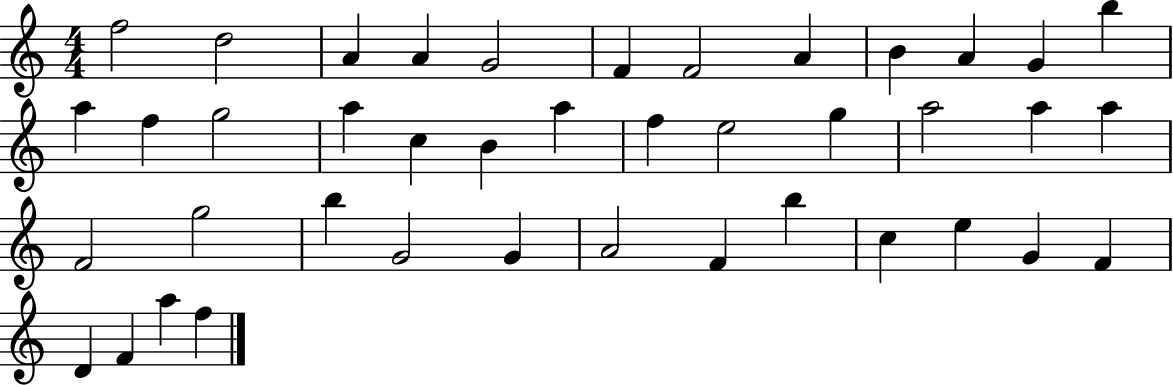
F5/h D5/h A4/q A4/q G4/h F4/q F4/h A4/q B4/q A4/q G4/q B5/q A5/q F5/q G5/h A5/q C5/q B4/q A5/q F5/q E5/h G5/q A5/h A5/q A5/q F4/h G5/h B5/q G4/h G4/q A4/h F4/q B5/q C5/q E5/q G4/q F4/q D4/q F4/q A5/q F5/q